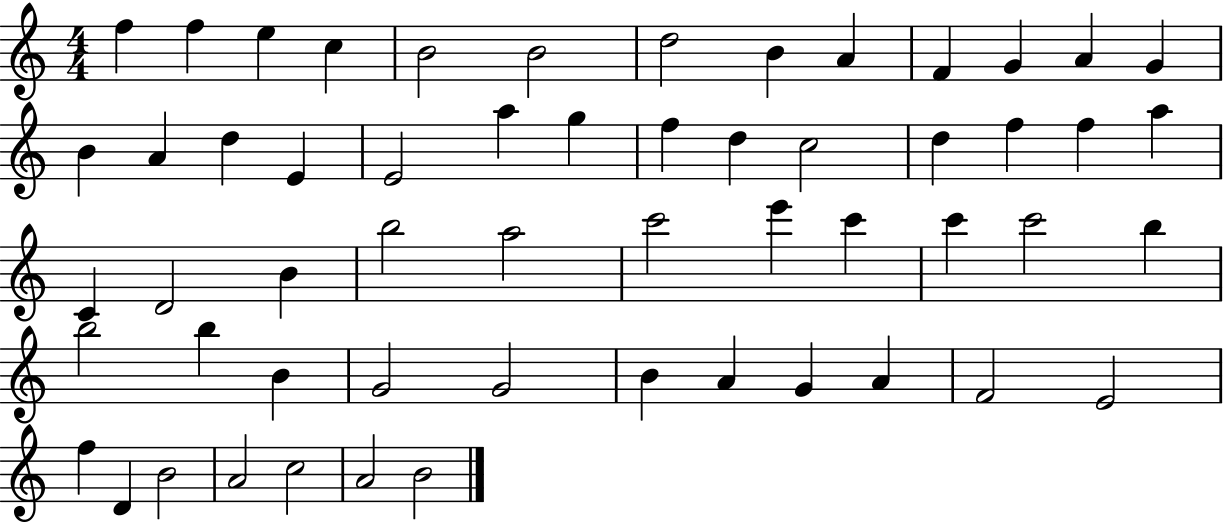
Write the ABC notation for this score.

X:1
T:
M:4/4
L:1/8
K:C
f2 f2 e2 c2 | B4 B4 | d4 B2 A2 | F2 G2 A2 G2 |
B2 A2 d2 E2 | E4 a2 g2 | f2 d2 c4 | d2 f2 f2 a2 |
C2 D4 B2 | b4 a4 | c'4 e'2 c'2 | c'2 c'4 b2 |
b4 b2 B2 | G4 G4 | B2 A2 G2 A2 | F4 E4 |
f2 D2 B4 | A4 c4 | A4 B4 |]